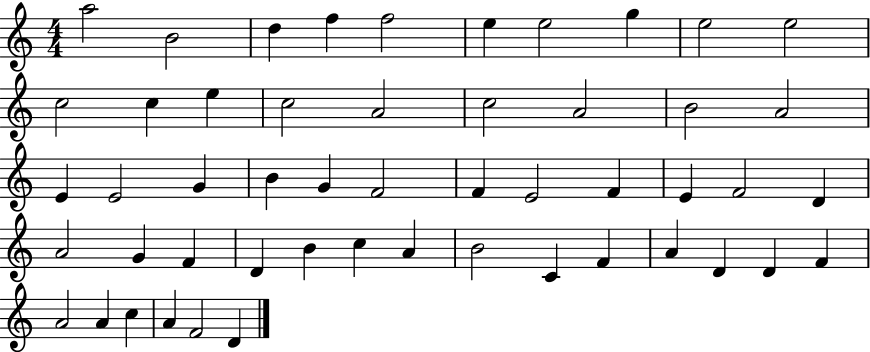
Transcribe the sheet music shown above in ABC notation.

X:1
T:
M:4/4
L:1/8
K:C
a4 B4 | d2 f2 f4 | e2 e4 g2 | e4 e4 |
c4 c2 e2 | c4 A4 | c4 A4 | B4 A4 |
E2 E4 G2 | B2 G2 F4 | F2 E4 F2 | E2 F4 D2 |
A4 G2 F2 | D2 B2 c2 A2 | B4 C2 F2 | A2 D2 D2 F2 |
A4 A2 c2 | A2 F4 D2 |]